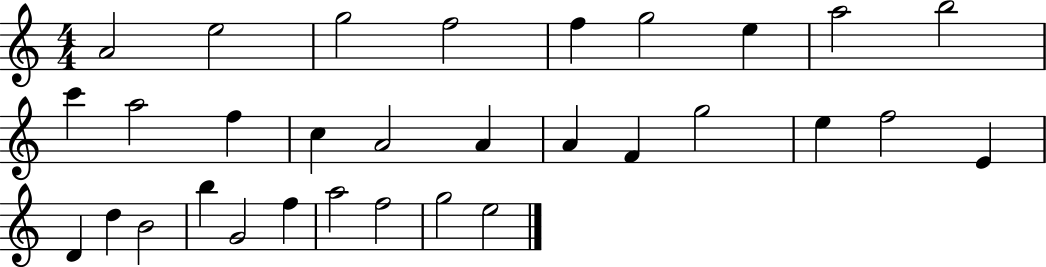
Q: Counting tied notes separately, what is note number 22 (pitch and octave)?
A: D4